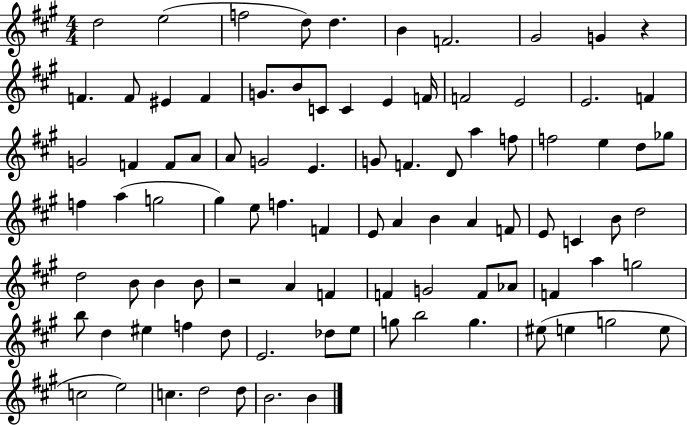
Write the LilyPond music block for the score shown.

{
  \clef treble
  \numericTimeSignature
  \time 4/4
  \key a \major
  d''2 e''2( | f''2 d''8) d''4. | b'4 f'2. | gis'2 g'4 r4 | \break f'4. f'8 eis'4 f'4 | g'8. b'8 c'8 c'4 e'4 f'16 | f'2 e'2 | e'2. f'4 | \break g'2 f'4 f'8 a'8 | a'8 g'2 e'4. | g'8 f'4. d'8 a''4 f''8 | f''2 e''4 d''8 ges''8 | \break f''4 a''4( g''2 | gis''4) e''8 f''4. f'4 | e'8 a'4 b'4 a'4 f'8 | e'8 c'4 b'8 d''2 | \break d''2 b'8 b'4 b'8 | r2 a'4 f'4 | f'4 g'2 f'8 aes'8 | f'4 a''4 g''2 | \break b''8 d''4 eis''4 f''4 d''8 | e'2. des''8 e''8 | g''8 b''2 g''4. | eis''8( e''4 g''2 e''8 | \break c''2 e''2) | c''4. d''2 d''8 | b'2. b'4 | \bar "|."
}